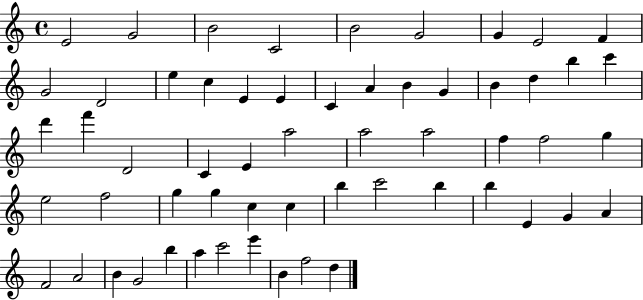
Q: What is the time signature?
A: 4/4